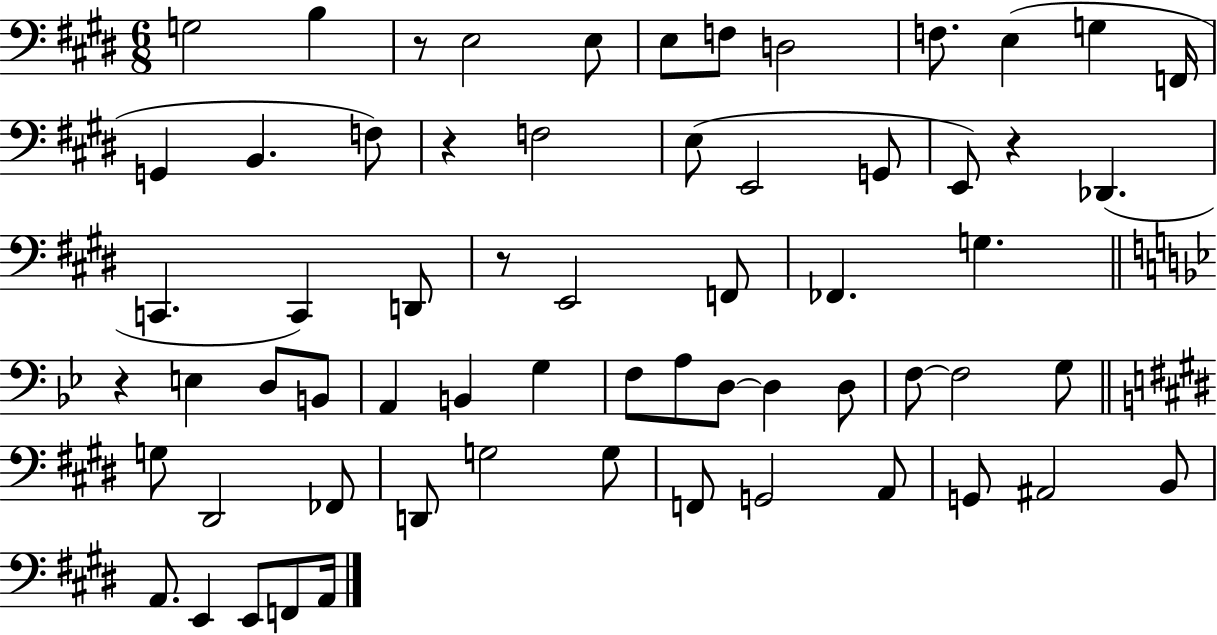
G3/h B3/q R/e E3/h E3/e E3/e F3/e D3/h F3/e. E3/q G3/q F2/s G2/q B2/q. F3/e R/q F3/h E3/e E2/h G2/e E2/e R/q Db2/q. C2/q. C2/q D2/e R/e E2/h F2/e Fb2/q. G3/q. R/q E3/q D3/e B2/e A2/q B2/q G3/q F3/e A3/e D3/e D3/q D3/e F3/e F3/h G3/e G3/e D#2/h Fb2/e D2/e G3/h G3/e F2/e G2/h A2/e G2/e A#2/h B2/e A2/e. E2/q E2/e F2/e A2/s